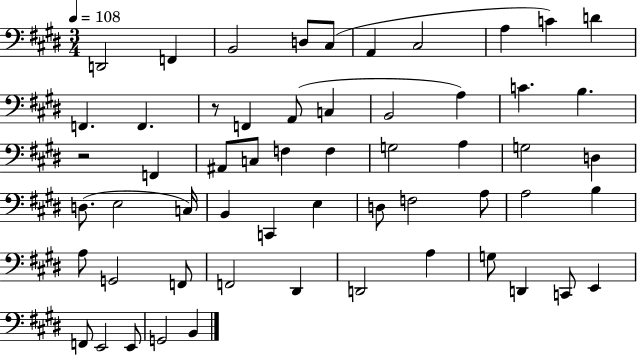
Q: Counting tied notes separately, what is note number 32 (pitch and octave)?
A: B2